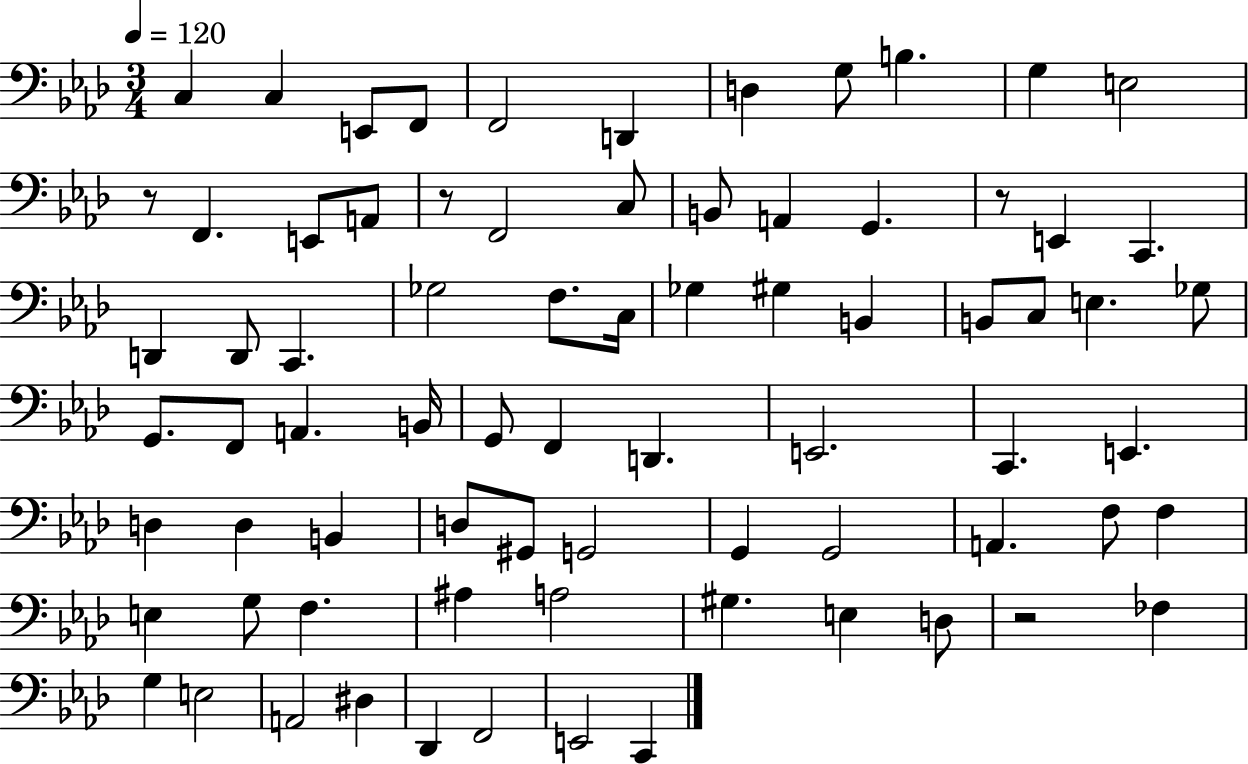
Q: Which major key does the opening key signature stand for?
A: Ab major